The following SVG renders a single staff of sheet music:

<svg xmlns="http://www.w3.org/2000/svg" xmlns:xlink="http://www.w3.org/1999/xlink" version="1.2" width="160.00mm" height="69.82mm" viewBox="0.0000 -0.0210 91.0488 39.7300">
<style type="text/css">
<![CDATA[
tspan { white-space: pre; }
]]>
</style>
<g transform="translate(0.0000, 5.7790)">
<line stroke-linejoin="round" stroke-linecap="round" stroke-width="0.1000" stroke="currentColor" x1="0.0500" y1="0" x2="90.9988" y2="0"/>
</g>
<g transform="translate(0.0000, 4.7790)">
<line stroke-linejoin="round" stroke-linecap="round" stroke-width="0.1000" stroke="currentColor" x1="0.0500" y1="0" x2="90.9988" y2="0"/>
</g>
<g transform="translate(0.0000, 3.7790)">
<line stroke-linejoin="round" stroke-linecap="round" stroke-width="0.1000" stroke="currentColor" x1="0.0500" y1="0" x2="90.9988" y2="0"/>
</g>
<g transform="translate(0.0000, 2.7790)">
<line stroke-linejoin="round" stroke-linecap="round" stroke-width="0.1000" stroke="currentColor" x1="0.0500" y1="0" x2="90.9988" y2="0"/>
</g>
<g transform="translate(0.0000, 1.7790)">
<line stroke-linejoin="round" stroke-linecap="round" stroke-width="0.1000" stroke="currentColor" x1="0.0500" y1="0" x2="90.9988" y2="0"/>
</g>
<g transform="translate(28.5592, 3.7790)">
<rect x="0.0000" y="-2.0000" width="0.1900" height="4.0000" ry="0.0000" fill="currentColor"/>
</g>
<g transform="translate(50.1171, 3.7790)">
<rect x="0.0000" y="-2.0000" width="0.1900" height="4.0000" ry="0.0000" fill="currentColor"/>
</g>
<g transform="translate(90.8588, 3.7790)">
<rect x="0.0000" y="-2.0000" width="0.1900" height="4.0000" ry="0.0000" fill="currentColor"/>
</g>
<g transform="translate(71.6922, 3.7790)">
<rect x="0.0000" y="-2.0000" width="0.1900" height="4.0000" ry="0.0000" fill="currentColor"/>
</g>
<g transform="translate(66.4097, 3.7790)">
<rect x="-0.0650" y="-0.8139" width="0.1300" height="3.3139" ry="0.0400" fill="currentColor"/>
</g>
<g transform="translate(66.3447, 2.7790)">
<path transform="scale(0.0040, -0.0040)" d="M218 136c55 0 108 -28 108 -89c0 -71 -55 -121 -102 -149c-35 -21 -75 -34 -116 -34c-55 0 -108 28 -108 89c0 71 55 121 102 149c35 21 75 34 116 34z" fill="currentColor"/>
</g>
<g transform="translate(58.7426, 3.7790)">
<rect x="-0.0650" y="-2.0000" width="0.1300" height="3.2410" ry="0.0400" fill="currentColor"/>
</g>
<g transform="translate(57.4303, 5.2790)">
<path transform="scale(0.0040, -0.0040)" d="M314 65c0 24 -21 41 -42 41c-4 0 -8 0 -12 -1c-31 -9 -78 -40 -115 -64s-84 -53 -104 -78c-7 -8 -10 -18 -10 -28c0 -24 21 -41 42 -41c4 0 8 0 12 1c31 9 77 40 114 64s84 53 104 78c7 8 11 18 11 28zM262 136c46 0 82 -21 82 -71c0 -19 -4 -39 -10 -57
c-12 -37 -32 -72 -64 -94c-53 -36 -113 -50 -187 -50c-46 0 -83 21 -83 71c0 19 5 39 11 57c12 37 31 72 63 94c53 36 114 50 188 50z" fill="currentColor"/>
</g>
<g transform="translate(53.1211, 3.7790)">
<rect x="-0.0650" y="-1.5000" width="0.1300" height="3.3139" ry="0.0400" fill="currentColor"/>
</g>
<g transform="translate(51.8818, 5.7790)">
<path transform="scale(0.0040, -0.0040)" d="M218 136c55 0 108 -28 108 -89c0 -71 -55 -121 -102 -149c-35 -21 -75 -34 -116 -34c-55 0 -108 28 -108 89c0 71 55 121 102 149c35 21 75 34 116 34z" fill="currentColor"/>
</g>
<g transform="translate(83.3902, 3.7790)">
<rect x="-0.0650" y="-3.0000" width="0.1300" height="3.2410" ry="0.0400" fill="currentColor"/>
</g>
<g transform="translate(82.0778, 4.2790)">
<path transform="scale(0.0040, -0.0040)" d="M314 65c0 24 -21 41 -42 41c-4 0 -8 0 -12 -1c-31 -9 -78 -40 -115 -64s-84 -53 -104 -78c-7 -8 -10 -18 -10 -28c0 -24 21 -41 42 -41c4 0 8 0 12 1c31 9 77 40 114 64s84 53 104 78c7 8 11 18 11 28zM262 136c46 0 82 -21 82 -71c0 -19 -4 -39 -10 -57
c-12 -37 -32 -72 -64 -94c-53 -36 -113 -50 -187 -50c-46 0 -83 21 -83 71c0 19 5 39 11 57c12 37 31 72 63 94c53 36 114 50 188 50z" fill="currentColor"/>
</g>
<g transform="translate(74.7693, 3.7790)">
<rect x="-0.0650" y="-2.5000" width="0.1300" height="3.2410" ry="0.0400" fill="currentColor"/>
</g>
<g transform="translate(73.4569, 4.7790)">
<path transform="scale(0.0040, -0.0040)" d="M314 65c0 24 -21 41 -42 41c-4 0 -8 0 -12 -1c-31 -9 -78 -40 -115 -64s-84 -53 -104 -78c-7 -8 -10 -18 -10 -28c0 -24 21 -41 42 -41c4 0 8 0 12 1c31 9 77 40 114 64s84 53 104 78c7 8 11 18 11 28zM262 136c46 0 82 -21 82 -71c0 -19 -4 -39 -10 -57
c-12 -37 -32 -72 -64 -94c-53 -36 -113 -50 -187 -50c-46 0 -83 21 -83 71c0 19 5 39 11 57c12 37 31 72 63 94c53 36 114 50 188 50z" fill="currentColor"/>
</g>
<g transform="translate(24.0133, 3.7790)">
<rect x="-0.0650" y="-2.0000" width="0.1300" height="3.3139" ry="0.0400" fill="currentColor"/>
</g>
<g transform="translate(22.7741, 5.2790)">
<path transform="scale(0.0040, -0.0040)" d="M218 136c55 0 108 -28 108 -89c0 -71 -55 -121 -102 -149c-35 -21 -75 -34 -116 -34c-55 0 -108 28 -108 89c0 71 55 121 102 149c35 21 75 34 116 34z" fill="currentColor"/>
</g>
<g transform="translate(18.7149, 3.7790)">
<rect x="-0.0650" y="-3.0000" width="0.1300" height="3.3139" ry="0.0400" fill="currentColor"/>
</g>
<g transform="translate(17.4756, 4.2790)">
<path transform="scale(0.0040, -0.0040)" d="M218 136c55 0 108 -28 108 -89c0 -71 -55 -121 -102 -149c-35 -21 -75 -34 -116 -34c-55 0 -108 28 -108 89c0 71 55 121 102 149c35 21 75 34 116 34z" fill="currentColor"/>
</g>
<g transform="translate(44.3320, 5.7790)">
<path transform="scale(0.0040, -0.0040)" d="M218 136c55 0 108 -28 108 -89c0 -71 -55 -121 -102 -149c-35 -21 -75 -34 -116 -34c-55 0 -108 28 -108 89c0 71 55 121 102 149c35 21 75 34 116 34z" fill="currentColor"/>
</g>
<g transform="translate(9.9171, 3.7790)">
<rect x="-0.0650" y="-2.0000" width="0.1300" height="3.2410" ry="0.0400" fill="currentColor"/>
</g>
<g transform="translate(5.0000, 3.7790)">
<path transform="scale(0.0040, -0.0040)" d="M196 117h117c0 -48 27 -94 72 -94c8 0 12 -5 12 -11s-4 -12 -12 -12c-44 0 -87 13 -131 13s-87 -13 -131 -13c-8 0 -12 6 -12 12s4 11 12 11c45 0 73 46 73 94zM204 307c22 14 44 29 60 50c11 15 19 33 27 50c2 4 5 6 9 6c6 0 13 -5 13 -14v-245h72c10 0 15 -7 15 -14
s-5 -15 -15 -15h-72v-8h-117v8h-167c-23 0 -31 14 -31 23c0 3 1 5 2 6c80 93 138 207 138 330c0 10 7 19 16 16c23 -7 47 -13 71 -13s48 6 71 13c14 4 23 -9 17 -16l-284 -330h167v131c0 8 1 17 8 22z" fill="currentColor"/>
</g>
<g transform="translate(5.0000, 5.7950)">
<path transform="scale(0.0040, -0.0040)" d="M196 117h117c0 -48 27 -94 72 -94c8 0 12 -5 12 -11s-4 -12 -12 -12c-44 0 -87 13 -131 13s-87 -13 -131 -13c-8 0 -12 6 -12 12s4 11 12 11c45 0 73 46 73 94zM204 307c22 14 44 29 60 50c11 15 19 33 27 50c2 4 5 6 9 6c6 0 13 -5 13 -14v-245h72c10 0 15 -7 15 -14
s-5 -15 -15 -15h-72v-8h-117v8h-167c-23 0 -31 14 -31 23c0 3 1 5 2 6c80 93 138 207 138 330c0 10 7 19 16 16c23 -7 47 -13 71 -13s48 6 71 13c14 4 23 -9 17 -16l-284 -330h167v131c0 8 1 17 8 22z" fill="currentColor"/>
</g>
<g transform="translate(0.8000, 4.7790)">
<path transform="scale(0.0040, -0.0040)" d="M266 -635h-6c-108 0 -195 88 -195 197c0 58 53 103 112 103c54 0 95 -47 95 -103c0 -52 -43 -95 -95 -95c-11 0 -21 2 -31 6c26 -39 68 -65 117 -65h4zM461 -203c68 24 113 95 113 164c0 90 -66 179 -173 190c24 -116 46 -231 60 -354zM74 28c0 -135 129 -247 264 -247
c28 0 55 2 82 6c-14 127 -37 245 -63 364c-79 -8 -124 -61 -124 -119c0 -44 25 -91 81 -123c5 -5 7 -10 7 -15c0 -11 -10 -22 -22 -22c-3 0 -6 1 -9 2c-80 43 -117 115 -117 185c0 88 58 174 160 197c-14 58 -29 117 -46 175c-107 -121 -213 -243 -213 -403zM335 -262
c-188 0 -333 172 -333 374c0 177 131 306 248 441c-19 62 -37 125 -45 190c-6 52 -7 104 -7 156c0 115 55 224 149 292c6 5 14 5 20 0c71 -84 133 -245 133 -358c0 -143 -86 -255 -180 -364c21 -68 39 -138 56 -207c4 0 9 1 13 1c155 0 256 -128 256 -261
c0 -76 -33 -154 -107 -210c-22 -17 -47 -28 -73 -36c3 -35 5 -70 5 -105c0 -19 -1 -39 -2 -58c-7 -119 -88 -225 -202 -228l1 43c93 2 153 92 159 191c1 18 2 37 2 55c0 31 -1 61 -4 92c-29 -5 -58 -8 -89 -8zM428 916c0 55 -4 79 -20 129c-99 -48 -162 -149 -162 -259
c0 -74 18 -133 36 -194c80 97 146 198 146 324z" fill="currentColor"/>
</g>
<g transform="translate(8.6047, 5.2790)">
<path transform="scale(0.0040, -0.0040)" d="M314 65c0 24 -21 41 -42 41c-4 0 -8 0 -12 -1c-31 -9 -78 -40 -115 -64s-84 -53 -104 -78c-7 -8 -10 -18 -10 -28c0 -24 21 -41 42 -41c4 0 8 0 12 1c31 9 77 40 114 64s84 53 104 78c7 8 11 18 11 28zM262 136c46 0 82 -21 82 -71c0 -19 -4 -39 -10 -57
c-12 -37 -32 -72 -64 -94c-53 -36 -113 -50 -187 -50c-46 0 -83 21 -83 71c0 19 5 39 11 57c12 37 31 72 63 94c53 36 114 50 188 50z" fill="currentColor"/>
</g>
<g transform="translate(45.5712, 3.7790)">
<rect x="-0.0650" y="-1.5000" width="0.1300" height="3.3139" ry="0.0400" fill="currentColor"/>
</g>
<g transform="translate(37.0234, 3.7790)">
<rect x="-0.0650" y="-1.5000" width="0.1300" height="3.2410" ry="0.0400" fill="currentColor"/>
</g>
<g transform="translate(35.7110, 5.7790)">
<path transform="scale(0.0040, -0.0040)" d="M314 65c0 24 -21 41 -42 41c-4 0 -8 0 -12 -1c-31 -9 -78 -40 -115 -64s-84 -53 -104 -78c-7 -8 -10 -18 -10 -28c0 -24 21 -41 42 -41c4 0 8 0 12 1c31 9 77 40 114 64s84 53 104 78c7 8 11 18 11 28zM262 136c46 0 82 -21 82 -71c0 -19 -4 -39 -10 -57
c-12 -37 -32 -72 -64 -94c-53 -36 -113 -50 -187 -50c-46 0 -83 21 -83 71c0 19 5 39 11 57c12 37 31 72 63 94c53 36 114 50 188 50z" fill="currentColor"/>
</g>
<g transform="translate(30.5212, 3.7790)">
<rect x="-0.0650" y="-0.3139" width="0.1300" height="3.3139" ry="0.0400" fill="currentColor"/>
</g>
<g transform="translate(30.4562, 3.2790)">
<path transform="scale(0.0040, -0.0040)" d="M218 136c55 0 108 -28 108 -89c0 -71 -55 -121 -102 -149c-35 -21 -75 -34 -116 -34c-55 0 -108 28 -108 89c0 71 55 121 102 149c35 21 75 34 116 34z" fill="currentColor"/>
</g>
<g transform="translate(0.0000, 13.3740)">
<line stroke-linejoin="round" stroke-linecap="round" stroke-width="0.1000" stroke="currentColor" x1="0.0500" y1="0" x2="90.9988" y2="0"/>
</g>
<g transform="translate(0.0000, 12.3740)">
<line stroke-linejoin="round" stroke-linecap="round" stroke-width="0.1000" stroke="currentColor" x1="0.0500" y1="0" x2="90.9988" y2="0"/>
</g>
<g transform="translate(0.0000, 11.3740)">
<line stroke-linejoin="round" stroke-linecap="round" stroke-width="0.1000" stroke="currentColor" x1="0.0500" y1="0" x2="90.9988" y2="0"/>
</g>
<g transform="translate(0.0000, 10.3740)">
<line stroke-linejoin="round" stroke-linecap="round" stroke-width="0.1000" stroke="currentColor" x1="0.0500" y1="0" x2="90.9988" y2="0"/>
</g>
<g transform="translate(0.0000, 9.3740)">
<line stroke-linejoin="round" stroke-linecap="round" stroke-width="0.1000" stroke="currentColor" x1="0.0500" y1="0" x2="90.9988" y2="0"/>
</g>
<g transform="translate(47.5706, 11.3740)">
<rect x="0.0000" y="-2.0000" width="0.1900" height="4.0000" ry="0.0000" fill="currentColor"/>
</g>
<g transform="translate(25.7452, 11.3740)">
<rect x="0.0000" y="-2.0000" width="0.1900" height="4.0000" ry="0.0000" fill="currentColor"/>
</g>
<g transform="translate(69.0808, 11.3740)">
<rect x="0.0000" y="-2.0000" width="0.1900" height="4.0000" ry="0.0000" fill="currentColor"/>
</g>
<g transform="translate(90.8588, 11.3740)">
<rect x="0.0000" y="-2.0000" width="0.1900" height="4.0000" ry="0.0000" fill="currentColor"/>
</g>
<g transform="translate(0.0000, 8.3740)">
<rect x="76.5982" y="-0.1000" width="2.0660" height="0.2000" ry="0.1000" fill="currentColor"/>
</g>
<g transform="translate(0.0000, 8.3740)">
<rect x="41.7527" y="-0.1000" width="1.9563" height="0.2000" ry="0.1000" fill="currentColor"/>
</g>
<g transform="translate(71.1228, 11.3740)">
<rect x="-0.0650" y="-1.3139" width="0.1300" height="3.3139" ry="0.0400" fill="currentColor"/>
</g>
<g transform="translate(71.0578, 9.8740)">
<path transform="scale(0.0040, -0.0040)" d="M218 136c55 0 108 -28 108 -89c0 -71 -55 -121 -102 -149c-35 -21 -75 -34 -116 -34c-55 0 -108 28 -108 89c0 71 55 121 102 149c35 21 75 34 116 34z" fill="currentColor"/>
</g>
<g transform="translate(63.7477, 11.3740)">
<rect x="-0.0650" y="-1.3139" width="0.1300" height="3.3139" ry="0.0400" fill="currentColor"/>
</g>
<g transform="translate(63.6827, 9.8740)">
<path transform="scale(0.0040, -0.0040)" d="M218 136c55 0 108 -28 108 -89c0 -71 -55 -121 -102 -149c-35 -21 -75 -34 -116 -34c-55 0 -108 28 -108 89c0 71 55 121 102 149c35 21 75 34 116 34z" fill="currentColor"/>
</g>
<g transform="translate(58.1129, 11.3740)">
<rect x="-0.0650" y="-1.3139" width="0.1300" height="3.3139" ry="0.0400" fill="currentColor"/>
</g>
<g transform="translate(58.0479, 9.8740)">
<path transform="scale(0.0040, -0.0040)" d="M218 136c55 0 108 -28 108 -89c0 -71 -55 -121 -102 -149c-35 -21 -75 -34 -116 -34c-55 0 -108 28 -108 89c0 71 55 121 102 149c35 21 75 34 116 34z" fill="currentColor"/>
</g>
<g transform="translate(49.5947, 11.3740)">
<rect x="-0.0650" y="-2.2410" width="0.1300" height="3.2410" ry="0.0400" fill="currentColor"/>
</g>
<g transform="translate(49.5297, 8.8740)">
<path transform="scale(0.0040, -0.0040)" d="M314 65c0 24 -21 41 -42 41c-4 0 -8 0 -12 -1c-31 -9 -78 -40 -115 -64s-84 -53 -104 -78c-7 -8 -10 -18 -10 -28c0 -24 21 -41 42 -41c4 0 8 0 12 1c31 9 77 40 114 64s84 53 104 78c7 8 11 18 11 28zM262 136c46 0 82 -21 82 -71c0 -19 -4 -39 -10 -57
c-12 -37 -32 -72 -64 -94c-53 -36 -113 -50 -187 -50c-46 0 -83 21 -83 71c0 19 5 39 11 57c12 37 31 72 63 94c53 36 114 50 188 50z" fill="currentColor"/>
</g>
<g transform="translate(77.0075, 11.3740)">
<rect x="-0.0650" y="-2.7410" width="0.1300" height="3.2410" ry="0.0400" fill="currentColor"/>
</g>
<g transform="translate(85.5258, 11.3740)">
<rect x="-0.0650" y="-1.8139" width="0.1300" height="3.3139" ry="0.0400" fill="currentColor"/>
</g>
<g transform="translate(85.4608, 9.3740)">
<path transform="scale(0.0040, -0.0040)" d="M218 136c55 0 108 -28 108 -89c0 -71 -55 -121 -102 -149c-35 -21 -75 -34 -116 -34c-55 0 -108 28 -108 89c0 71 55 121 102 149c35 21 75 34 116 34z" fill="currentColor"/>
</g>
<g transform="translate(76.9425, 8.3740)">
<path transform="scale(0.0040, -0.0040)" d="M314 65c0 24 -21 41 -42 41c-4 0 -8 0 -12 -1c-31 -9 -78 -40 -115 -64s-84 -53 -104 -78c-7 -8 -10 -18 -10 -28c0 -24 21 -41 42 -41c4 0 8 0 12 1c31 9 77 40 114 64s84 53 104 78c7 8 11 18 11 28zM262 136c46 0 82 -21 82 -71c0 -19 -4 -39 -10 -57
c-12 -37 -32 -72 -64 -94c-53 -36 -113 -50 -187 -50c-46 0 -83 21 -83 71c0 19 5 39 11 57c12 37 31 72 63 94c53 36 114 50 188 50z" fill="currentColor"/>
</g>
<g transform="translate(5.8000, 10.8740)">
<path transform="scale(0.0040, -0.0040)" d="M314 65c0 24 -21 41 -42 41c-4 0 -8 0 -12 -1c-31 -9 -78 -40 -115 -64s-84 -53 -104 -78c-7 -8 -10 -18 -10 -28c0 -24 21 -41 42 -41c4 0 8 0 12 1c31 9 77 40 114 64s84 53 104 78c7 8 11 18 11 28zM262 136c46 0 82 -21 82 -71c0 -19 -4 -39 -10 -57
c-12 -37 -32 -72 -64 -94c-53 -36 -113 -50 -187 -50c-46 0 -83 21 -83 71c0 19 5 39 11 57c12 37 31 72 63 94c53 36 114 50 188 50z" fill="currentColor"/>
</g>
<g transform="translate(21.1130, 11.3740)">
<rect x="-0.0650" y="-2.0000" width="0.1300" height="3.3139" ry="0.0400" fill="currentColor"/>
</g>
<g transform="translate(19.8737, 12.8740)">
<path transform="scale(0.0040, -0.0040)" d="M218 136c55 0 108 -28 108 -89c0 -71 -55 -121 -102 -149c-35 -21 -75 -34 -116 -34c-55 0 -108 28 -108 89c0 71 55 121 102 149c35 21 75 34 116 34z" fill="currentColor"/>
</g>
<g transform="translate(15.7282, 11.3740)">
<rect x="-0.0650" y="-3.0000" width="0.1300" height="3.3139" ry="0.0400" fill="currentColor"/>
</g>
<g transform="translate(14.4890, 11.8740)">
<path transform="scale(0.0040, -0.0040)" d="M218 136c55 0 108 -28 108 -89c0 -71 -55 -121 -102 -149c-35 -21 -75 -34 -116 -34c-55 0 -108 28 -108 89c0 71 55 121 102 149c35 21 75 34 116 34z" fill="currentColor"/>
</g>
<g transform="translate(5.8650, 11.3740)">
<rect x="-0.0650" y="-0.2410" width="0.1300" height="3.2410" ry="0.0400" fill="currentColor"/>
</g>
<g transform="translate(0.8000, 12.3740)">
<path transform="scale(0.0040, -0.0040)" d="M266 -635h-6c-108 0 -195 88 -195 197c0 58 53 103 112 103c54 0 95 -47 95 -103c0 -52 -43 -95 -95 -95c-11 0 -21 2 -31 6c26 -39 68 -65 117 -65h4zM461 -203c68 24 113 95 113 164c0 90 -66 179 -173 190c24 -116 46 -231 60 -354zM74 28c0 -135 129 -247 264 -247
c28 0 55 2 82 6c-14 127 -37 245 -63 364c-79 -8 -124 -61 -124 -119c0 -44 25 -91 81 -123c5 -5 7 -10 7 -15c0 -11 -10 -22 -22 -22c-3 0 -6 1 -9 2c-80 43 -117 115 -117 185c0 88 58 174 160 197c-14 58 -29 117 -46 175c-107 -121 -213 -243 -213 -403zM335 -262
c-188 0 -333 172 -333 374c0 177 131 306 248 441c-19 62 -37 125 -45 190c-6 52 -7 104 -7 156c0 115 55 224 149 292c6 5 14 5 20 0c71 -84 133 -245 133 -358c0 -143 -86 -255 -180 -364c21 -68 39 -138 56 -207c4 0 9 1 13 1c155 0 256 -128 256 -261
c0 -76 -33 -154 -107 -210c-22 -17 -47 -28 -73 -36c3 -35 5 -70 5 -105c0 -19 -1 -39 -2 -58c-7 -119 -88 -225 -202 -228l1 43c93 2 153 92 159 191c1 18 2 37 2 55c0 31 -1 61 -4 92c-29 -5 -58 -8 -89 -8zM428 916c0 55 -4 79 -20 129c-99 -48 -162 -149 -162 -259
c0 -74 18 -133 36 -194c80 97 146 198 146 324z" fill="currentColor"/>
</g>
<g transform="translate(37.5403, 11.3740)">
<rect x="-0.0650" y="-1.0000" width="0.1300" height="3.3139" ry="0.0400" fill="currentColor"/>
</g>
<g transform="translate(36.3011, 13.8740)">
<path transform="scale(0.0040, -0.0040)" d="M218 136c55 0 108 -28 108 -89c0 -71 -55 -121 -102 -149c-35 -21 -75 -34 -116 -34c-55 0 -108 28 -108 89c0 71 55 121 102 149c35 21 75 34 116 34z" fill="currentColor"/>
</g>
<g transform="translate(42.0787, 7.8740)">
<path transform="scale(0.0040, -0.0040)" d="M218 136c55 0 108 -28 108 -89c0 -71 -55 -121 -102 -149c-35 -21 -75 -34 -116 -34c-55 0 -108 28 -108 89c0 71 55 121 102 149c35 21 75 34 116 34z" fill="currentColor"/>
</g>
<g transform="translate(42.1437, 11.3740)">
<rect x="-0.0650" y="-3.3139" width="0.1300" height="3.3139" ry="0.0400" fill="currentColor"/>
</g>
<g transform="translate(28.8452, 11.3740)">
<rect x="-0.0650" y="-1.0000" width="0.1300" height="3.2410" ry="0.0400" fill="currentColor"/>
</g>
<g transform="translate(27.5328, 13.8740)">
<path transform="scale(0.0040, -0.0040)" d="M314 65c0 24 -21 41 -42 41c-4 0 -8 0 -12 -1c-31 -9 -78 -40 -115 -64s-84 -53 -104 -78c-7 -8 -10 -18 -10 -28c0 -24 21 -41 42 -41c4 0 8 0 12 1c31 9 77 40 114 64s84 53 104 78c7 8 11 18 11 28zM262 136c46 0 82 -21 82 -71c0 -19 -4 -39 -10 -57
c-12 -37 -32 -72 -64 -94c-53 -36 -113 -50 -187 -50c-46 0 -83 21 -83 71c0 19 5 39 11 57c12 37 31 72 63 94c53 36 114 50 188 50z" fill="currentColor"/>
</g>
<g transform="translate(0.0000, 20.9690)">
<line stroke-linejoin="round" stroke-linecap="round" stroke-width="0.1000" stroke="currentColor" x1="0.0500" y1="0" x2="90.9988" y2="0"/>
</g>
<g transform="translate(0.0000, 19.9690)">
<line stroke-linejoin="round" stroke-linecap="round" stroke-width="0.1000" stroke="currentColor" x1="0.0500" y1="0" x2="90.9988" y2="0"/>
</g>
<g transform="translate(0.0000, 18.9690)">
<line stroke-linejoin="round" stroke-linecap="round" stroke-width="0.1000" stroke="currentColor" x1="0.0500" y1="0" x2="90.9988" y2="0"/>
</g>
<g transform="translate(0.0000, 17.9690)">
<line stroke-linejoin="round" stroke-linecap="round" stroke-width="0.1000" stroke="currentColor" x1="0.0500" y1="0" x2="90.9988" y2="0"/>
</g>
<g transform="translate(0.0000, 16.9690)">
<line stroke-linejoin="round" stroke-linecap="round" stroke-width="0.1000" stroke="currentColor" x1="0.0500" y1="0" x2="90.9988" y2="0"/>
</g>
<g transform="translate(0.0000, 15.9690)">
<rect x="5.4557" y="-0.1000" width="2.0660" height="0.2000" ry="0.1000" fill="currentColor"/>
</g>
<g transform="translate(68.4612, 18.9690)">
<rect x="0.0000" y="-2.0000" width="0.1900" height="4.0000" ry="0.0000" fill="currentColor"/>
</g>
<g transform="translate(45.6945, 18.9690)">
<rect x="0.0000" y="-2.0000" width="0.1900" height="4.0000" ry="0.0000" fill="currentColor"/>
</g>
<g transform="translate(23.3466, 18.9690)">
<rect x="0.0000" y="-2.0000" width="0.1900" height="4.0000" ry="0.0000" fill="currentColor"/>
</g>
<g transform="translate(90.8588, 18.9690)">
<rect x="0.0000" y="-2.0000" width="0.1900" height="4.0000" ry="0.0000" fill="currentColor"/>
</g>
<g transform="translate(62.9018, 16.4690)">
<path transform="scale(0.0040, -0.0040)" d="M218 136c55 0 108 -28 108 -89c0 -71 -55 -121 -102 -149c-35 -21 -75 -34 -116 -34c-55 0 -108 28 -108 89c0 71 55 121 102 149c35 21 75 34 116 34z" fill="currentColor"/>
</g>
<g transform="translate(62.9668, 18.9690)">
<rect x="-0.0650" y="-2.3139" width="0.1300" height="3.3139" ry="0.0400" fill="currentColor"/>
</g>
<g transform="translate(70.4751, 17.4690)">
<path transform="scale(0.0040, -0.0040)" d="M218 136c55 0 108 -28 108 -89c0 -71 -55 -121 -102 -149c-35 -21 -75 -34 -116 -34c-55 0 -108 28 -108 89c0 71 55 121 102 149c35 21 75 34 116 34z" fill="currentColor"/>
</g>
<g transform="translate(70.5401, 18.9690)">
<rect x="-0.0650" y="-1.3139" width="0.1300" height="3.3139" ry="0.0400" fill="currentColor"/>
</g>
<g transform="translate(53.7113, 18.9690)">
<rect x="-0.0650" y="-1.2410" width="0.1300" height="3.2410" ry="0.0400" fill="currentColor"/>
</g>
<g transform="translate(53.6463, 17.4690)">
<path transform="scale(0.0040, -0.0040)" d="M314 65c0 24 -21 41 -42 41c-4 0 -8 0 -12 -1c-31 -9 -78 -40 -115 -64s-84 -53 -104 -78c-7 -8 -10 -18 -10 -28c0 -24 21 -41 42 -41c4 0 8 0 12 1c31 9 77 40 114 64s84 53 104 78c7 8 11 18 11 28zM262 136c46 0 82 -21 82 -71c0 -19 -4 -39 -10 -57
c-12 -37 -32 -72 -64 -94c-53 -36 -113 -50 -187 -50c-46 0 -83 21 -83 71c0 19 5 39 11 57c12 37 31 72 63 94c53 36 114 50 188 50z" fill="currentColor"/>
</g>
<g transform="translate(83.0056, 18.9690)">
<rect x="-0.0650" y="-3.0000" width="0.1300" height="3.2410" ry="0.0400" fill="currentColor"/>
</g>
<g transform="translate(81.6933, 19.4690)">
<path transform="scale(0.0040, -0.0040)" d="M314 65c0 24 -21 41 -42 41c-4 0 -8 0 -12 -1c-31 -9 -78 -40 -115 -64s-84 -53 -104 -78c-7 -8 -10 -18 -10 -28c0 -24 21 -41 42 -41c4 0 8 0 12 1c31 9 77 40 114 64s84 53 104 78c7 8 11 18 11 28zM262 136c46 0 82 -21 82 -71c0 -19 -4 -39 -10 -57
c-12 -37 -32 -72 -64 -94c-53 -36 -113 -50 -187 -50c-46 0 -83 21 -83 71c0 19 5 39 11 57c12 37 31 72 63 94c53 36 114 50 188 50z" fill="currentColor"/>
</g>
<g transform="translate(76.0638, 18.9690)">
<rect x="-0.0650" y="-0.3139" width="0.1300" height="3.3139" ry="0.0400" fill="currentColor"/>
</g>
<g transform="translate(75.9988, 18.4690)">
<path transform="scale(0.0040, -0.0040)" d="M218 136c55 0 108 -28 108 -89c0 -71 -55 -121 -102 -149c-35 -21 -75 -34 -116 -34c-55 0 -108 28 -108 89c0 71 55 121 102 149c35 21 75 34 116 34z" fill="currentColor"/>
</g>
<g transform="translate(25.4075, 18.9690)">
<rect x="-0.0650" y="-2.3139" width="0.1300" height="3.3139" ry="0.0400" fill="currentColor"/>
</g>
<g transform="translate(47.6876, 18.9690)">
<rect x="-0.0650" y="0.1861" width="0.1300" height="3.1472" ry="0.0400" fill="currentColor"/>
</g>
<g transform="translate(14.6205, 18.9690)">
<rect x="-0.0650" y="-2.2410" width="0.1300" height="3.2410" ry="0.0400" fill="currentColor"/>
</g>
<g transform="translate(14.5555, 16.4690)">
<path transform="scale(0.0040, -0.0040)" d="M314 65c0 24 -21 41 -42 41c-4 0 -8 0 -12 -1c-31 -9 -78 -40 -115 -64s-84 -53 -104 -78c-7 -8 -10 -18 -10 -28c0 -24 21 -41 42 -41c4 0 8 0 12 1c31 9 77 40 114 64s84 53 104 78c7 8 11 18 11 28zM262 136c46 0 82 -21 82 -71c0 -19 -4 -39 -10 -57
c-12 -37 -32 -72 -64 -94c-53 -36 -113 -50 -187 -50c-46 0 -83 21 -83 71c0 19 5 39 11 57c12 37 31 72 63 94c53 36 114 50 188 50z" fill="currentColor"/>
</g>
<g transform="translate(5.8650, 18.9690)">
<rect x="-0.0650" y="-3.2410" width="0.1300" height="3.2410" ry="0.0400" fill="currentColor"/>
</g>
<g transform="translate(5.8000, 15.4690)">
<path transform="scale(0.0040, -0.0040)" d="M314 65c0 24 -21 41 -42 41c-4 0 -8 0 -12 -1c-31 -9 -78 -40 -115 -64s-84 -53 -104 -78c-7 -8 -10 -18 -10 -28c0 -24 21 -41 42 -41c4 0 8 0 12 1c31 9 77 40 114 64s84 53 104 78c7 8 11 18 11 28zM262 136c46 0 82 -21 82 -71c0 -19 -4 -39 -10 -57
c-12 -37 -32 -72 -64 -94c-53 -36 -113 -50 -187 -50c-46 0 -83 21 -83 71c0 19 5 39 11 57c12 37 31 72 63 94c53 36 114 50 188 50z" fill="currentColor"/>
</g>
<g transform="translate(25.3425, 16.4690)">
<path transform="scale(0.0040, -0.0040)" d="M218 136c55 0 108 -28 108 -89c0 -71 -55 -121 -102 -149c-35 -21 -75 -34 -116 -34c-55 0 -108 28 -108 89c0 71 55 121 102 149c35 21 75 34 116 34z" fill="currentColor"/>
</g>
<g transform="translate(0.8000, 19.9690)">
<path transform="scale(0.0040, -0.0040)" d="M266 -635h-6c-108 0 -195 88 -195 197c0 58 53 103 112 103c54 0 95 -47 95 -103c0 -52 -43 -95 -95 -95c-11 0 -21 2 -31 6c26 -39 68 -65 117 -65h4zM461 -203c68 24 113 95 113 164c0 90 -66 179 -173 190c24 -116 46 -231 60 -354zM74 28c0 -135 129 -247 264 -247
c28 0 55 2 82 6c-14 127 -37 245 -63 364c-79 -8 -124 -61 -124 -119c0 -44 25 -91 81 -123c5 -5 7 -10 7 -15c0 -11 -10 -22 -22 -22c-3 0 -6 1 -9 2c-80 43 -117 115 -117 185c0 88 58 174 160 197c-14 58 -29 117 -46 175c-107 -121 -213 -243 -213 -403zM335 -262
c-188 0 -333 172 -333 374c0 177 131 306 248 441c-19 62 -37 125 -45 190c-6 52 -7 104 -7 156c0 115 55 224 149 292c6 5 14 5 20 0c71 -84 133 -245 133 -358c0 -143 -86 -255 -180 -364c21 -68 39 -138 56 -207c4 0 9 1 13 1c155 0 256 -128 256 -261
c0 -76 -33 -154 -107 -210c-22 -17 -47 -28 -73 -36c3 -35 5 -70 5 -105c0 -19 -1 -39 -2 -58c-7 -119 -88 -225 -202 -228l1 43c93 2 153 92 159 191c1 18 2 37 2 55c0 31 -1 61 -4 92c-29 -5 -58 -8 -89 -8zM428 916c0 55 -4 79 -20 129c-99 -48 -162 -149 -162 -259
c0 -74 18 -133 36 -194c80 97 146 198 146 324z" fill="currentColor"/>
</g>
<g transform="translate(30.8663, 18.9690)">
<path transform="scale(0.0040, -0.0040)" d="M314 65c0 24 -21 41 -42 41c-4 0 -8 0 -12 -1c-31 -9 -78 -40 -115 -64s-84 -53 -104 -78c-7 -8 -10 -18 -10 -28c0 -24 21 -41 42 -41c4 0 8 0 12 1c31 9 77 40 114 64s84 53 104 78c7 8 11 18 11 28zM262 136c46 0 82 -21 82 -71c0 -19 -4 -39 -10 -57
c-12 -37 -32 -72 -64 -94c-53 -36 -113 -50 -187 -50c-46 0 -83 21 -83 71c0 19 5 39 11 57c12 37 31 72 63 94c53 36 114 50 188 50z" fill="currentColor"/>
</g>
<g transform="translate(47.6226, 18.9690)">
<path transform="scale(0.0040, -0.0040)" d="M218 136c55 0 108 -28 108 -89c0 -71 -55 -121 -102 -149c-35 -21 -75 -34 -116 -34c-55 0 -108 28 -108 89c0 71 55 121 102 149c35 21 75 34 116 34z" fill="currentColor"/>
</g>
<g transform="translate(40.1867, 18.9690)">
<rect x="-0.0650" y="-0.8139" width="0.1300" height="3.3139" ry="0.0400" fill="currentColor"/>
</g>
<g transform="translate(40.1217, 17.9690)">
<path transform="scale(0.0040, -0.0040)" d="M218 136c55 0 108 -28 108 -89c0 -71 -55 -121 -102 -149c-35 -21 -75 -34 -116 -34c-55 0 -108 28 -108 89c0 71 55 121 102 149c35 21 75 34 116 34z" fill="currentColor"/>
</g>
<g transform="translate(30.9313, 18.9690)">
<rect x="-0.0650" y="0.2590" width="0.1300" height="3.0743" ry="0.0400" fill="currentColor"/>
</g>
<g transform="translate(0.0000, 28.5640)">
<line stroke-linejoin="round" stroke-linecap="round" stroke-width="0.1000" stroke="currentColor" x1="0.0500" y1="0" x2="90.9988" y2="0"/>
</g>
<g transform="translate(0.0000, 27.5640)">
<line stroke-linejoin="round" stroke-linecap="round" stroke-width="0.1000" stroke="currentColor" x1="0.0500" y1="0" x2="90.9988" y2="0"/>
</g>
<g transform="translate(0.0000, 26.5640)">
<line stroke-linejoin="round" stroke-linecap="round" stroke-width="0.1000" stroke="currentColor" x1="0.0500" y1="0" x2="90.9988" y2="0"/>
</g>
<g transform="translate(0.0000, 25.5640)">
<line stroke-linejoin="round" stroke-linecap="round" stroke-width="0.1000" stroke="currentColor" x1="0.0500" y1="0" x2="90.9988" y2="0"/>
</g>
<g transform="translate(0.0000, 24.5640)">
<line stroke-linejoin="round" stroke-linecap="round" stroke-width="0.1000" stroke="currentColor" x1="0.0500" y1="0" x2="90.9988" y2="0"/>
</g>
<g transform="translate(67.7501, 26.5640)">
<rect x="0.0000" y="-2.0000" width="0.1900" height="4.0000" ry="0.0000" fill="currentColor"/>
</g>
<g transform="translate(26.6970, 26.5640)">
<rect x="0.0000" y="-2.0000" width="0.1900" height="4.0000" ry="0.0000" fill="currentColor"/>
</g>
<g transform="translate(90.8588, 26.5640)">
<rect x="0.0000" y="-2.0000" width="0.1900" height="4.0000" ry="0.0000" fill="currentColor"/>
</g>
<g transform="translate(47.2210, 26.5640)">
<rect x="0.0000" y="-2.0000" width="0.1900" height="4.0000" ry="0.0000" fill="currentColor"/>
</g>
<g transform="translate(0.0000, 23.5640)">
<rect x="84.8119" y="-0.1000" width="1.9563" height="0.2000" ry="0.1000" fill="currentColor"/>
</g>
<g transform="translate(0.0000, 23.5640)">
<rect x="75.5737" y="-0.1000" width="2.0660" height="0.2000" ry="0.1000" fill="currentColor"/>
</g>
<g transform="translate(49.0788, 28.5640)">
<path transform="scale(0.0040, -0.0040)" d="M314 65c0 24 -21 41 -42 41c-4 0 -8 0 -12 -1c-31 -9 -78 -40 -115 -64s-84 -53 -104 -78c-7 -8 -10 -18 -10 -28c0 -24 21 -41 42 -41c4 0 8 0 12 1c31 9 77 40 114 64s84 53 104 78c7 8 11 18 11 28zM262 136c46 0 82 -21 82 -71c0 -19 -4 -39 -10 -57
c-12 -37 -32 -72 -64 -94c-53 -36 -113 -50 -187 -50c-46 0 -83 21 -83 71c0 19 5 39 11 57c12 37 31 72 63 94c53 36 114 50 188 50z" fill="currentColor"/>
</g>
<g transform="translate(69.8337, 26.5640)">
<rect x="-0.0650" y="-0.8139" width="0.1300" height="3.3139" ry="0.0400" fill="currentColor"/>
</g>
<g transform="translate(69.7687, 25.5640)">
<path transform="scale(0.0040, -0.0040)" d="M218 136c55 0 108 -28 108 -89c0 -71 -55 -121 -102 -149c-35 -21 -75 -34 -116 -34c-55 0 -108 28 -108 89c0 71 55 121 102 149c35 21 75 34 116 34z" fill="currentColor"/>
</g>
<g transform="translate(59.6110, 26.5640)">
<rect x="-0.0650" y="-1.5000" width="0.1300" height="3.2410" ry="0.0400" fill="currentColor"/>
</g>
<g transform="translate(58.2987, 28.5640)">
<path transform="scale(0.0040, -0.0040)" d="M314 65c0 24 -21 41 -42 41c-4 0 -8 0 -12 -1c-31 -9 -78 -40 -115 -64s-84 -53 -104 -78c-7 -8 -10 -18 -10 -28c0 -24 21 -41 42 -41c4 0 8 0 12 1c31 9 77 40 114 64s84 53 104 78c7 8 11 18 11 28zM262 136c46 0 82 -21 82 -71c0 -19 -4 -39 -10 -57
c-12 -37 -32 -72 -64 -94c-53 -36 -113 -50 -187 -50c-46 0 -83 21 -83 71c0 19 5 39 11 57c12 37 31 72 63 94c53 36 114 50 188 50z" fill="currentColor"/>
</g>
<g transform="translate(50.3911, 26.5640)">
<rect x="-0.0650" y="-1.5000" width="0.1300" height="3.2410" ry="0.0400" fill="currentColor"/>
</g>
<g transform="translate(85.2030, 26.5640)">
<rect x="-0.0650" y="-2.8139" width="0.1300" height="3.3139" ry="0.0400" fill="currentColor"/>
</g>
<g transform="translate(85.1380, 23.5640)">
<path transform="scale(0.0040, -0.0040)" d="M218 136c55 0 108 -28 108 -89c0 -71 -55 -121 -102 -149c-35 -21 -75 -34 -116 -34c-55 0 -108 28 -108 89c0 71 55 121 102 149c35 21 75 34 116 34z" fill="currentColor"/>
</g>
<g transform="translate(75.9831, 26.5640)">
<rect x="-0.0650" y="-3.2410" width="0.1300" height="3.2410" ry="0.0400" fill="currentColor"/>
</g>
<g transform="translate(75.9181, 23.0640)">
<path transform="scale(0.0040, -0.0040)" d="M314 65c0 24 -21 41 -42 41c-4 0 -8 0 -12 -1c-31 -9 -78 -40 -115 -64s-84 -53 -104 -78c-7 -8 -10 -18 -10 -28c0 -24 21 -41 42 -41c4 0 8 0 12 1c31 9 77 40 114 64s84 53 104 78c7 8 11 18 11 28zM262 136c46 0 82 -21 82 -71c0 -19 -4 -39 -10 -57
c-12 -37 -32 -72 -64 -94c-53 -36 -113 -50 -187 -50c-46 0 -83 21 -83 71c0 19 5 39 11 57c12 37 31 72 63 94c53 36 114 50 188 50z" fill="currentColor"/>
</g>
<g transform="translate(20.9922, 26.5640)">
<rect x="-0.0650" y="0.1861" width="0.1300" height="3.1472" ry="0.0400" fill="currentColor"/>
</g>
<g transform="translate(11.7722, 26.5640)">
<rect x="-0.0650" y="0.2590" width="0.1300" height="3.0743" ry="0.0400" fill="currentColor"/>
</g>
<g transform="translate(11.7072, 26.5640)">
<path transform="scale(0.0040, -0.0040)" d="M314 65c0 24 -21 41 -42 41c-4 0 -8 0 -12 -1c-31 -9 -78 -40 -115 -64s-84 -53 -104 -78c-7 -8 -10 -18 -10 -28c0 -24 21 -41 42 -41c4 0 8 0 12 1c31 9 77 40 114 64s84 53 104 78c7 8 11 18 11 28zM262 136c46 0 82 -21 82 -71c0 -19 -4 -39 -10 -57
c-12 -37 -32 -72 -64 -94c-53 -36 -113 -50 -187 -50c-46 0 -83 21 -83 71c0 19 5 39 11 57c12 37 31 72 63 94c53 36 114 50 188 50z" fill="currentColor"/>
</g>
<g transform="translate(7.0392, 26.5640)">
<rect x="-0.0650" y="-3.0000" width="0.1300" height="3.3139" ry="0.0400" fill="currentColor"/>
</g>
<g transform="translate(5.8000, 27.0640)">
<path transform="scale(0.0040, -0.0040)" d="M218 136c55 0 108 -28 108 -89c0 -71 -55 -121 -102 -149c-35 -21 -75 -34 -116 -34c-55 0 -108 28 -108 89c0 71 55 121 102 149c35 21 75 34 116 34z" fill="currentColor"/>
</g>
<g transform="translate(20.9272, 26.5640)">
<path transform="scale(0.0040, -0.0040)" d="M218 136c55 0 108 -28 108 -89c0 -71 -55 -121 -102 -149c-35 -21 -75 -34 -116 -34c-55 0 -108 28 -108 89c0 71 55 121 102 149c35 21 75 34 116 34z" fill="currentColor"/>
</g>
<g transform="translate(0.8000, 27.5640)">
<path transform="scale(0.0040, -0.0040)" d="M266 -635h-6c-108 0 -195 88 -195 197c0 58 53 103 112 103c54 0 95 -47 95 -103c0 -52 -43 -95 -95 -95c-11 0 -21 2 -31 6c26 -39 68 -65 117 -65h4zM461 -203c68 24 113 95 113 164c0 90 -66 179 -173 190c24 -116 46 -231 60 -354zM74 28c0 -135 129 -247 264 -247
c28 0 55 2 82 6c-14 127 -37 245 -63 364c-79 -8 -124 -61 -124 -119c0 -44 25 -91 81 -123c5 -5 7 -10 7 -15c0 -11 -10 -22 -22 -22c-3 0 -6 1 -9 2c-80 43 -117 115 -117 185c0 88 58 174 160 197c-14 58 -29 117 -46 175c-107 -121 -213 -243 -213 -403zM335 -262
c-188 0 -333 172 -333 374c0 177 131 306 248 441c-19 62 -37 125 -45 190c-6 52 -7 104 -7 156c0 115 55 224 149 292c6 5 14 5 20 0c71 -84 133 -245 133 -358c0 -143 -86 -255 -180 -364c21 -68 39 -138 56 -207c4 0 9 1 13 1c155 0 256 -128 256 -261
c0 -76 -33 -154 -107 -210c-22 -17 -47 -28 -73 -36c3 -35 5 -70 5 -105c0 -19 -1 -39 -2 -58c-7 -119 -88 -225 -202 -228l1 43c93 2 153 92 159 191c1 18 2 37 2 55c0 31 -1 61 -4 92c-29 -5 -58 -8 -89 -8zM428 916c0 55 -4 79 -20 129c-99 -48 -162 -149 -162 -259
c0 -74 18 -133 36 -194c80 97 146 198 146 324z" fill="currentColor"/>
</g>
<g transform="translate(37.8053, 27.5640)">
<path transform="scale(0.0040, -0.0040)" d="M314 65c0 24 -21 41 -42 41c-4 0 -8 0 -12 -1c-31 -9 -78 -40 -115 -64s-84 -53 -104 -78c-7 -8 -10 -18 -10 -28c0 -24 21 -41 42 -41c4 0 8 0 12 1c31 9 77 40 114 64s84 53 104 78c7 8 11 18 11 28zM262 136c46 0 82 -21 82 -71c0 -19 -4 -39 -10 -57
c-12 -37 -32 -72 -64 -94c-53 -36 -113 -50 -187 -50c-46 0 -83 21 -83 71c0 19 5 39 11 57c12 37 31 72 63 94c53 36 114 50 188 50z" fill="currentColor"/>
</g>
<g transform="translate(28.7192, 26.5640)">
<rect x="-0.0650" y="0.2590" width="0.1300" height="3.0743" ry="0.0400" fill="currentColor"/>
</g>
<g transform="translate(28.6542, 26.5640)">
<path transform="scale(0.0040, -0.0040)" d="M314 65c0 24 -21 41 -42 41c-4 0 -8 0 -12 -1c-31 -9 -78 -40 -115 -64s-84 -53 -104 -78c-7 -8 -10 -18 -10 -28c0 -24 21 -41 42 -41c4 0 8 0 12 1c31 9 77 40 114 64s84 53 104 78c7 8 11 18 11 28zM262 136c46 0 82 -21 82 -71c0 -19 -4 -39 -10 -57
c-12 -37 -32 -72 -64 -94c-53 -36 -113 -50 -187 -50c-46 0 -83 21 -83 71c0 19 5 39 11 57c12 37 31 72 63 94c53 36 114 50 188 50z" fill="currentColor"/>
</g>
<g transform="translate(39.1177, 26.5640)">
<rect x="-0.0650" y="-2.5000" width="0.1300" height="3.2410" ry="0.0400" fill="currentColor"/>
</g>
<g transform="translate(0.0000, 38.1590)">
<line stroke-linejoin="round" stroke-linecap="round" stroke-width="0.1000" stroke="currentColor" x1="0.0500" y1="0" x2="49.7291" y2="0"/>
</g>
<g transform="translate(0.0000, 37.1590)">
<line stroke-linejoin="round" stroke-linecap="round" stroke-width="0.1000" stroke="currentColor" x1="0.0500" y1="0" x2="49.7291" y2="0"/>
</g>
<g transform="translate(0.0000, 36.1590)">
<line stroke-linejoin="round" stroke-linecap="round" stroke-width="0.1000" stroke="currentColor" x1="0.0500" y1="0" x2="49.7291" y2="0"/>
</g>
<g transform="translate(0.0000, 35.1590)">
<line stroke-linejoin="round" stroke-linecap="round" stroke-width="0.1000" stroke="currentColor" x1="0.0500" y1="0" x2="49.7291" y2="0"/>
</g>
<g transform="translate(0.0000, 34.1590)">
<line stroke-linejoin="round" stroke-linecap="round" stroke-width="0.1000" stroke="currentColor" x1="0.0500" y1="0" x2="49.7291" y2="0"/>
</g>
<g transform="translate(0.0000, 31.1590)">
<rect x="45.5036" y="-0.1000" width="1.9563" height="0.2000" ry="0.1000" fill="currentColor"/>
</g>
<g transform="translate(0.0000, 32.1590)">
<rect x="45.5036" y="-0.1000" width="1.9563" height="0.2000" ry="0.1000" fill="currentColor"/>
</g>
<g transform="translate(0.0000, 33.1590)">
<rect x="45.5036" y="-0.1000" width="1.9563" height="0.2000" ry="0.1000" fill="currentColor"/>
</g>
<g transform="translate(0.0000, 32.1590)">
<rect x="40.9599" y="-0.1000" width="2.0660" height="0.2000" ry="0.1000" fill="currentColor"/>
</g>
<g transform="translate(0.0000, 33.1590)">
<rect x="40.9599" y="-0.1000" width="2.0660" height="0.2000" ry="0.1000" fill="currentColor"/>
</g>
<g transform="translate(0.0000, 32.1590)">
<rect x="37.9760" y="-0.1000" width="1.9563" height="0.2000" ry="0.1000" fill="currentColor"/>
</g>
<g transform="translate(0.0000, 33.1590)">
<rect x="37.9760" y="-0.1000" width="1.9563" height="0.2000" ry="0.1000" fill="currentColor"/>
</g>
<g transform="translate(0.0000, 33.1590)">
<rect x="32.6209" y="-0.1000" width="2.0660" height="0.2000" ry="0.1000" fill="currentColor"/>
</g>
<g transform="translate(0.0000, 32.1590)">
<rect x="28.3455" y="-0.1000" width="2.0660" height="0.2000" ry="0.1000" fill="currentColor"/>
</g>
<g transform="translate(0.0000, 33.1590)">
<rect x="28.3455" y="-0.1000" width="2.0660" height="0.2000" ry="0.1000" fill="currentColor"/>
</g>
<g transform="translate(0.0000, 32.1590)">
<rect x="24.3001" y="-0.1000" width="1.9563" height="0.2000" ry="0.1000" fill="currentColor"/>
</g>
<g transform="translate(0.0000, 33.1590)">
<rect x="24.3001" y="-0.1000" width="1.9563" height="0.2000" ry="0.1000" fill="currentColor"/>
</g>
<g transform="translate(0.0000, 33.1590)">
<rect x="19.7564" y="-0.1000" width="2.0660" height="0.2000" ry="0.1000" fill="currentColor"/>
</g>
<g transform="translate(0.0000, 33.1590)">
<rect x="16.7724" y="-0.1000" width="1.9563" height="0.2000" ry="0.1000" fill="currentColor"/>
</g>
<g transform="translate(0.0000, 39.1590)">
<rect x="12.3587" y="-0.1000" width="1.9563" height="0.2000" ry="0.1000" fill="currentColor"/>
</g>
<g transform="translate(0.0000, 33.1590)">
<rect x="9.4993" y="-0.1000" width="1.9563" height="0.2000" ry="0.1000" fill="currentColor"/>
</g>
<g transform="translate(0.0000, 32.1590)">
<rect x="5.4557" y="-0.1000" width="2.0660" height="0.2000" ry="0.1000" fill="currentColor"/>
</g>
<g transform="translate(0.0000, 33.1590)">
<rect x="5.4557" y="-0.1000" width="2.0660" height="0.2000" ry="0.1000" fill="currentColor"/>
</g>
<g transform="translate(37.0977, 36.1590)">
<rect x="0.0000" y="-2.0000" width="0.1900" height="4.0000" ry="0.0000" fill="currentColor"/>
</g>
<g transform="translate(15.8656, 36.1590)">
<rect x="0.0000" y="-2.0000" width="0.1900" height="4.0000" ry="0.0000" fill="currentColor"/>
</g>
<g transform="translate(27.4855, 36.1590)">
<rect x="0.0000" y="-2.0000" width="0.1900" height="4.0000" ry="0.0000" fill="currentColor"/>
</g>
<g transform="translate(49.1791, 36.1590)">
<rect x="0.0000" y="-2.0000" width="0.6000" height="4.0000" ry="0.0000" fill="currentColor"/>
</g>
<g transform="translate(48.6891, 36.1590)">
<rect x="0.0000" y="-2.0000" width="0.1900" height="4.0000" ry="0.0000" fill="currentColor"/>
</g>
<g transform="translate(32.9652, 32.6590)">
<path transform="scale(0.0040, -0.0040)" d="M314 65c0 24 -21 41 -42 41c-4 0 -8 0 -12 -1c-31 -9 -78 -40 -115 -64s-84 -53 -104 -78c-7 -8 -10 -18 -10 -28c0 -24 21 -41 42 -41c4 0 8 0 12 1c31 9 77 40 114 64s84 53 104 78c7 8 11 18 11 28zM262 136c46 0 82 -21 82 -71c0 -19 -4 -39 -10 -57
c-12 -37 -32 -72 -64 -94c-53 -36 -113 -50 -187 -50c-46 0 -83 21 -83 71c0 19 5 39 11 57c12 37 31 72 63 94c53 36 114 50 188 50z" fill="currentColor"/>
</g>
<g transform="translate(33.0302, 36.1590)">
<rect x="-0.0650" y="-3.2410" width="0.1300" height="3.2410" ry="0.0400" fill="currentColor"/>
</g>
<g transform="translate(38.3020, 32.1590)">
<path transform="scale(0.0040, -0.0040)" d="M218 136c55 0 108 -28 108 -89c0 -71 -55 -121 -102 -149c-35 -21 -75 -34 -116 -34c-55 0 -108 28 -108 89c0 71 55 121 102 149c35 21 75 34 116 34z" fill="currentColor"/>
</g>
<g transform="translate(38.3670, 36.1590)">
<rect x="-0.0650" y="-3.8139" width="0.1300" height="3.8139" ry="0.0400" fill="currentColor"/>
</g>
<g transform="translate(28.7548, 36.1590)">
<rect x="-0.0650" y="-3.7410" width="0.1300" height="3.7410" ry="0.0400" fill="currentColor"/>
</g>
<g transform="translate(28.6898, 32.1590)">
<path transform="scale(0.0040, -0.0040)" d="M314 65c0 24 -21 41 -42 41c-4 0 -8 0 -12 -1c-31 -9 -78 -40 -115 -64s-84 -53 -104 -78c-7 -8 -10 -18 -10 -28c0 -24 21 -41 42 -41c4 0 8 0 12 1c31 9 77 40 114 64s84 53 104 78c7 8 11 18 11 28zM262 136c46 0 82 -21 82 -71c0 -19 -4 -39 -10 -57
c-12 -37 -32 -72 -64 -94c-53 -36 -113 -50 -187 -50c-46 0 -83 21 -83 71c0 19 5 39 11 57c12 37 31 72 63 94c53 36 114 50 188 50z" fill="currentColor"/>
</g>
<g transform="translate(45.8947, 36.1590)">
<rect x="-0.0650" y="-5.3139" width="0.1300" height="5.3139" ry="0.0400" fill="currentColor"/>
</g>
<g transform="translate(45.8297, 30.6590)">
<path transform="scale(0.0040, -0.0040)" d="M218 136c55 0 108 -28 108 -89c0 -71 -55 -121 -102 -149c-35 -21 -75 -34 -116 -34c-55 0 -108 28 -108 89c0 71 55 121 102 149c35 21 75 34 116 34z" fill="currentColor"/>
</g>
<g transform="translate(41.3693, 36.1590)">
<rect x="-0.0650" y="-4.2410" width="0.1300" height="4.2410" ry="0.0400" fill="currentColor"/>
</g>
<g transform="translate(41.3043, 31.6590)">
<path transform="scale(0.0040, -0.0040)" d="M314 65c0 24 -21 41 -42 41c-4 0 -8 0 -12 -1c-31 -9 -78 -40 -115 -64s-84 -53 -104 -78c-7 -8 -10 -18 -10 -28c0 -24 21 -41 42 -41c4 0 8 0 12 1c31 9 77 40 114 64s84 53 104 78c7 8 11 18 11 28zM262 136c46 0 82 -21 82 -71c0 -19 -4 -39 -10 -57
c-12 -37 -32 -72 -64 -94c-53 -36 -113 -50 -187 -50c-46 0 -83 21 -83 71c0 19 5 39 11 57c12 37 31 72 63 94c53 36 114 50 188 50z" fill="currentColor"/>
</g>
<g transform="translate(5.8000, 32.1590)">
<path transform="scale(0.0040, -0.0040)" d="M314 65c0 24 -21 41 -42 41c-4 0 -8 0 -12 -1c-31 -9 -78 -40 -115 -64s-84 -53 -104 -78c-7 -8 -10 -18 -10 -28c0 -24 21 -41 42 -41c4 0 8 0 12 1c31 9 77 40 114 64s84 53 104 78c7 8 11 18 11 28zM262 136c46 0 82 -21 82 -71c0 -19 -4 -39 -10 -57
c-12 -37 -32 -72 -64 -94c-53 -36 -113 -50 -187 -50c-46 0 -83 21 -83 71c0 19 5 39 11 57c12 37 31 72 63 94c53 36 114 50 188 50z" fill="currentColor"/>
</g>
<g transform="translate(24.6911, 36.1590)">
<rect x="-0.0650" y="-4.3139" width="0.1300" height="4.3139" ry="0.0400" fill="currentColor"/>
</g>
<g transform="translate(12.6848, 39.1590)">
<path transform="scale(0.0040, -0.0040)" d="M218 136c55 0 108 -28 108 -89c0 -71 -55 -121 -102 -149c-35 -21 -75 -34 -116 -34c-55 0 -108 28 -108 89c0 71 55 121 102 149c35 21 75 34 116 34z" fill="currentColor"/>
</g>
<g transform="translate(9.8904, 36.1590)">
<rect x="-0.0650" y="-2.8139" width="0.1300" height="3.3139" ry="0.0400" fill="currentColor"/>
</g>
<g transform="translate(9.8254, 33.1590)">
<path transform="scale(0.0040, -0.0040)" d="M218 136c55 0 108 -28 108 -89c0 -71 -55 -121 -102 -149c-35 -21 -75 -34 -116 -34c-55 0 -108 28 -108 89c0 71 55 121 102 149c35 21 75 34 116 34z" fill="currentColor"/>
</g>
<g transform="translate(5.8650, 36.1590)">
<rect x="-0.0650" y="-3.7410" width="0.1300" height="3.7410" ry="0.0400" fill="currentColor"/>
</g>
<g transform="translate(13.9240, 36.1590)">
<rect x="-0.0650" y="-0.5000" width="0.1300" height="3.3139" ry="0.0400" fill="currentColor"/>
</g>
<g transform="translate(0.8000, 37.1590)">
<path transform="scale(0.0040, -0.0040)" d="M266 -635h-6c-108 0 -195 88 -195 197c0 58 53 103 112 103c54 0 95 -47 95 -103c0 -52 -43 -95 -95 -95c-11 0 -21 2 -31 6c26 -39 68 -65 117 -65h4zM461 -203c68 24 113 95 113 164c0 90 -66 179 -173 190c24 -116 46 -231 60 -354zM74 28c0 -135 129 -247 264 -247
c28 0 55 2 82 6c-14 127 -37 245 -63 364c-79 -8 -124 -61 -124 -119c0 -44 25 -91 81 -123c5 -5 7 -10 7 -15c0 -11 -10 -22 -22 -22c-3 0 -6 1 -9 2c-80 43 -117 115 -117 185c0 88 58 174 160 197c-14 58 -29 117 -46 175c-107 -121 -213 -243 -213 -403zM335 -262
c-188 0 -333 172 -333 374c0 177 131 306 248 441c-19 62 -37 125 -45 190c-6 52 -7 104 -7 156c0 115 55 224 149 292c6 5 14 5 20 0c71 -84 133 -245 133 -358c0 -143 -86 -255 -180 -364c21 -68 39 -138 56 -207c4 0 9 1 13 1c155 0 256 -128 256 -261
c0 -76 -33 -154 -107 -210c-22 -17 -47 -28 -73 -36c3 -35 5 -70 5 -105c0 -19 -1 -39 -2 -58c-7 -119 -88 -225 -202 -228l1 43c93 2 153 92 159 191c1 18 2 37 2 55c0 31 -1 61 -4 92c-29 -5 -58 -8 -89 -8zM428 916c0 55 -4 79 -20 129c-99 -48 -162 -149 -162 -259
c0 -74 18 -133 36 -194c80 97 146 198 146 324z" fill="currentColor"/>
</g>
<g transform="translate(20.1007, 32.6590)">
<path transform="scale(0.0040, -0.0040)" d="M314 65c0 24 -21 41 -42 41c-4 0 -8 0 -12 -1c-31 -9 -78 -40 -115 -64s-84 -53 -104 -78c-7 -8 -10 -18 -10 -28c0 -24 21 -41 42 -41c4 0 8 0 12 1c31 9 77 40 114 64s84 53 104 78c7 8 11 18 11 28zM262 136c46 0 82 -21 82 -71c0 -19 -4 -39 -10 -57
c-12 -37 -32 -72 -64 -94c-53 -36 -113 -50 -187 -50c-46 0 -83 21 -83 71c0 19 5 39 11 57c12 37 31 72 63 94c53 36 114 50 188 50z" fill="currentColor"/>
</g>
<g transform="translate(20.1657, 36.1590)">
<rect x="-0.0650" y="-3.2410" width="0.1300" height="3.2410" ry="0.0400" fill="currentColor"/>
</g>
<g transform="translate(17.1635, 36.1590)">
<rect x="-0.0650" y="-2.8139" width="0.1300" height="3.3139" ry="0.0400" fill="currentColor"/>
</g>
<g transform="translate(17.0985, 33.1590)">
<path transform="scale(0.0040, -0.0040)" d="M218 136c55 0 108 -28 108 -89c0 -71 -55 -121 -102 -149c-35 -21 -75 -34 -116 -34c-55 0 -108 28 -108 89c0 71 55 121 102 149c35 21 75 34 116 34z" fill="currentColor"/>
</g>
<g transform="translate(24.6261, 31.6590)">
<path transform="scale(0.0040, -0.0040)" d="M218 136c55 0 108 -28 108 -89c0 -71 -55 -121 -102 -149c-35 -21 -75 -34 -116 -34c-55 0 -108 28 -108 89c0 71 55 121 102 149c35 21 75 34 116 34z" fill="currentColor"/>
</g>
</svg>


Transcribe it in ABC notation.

X:1
T:
M:4/4
L:1/8
K:C
F4 A2 F2 | c2 E4 E2 | E2 F4 d2 | G4 A4 |
c4 A2 F2 | D4 D2 b2 | g4 e2 e2 | e2 a4 f2 |
b4 g4 | g2 B4 d2 | B2 e4 g2 | e2 c2 A4 |
A2 B4 B2 | B4 G4 | E4 E4 | d2 b4 a2 |
c'4 a2 C2 | a2 b4 d'2 | c'4 b4 | c'2 d'4 f'2 |]